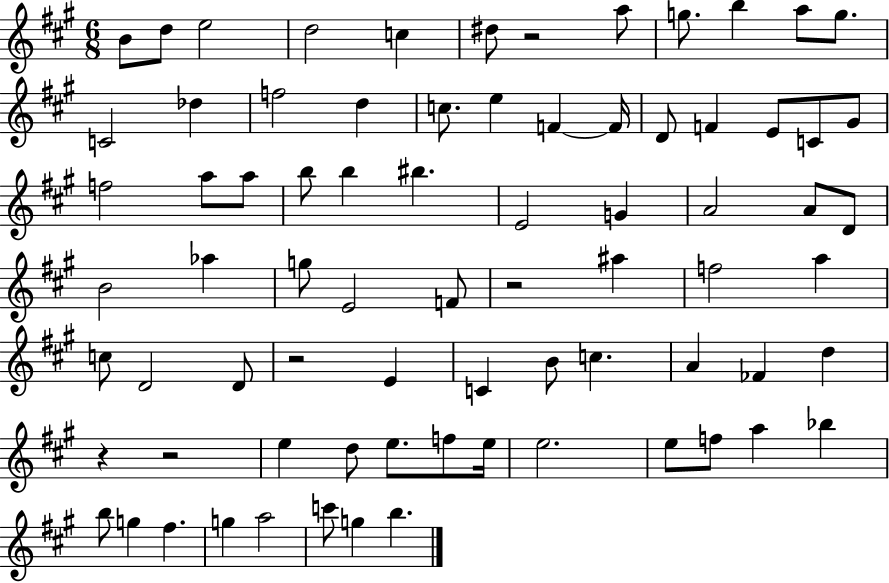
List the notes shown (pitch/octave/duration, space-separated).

B4/e D5/e E5/h D5/h C5/q D#5/e R/h A5/e G5/e. B5/q A5/e G5/e. C4/h Db5/q F5/h D5/q C5/e. E5/q F4/q F4/s D4/e F4/q E4/e C4/e G#4/e F5/h A5/e A5/e B5/e B5/q B#5/q. E4/h G4/q A4/h A4/e D4/e B4/h Ab5/q G5/e E4/h F4/e R/h A#5/q F5/h A5/q C5/e D4/h D4/e R/h E4/q C4/q B4/e C5/q. A4/q Fb4/q D5/q R/q R/h E5/q D5/e E5/e. F5/e E5/s E5/h. E5/e F5/e A5/q Bb5/q B5/e G5/q F#5/q. G5/q A5/h C6/e G5/q B5/q.